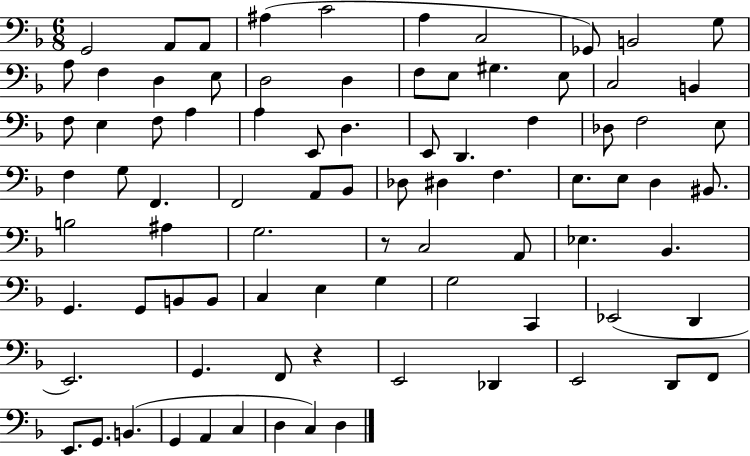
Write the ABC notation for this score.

X:1
T:
M:6/8
L:1/8
K:F clef=bass
G,,4 A,, A,, | (^A,2 C4 | A,2 C,4 | _G,,) =B,,4 =G, |
A, F,2 D,2 E, | D,4 D,2 | F, E, ^G,3 E, | C,4 =B,,2 |
F, E,2 F, A,2 | A,2 E,, D,3 | E,, D,,3 F,2 | _D, F,4 E, |
F,2 G, F,,3 | F,,4 A,, B,, | _D, ^D,2 F,3 | E,3/2 E, D,2 ^B,,3/2 |
=B,4 ^A,2 | G,6 | z C,4 A,, | _E,3 B,,3 |
G,,3 G,, =B,, =B,, | C,2 E,2 G,2 | G,4 C,,2 | (_E,,4 D,,2 |
E,,6) | G,,3 F,, z2 | E,,4 _D,,2 | E,,4 D,, F,, |
E,,3/2 G,,3/2 (=B,,3 | G,,2 A,,2 C,2 | D,2 C,2) D,2 |]